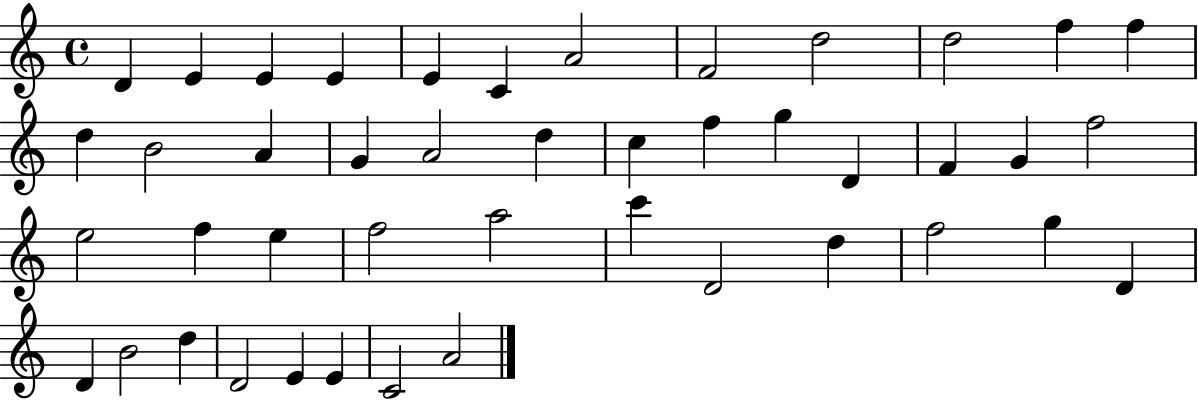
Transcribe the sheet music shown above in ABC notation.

X:1
T:
M:C
L:1/8
K:C
D2 E2 E2 E2 | E2 C2 A4 | F4 d4 | d4 f2 f2 |
d2 B4 A2 | G2 A4 d2 | c2 f2 g2 D2 | F2 G2 f4 |
e4 f2 e2 | f4 a4 | c'2 D4 d2 | f4 g2 D2 |
D2 B4 d2 | D4 E2 E2 | C4 A4 |]